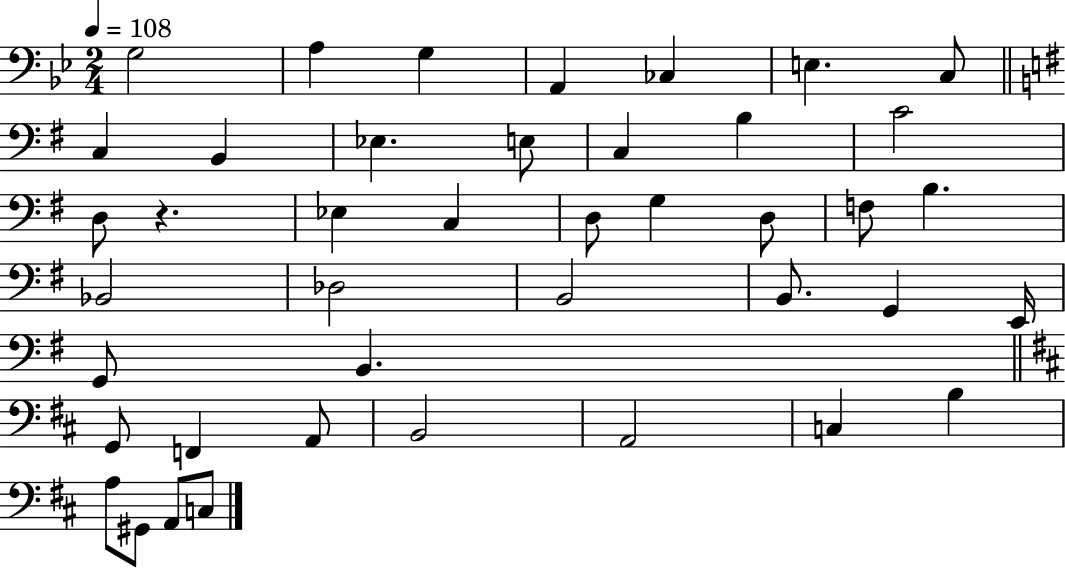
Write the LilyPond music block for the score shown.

{
  \clef bass
  \numericTimeSignature
  \time 2/4
  \key bes \major
  \tempo 4 = 108
  g2 | a4 g4 | a,4 ces4 | e4. c8 | \break \bar "||" \break \key g \major c4 b,4 | ees4. e8 | c4 b4 | c'2 | \break d8 r4. | ees4 c4 | d8 g4 d8 | f8 b4. | \break bes,2 | des2 | b,2 | b,8. g,4 e,16 | \break g,8 b,4. | \bar "||" \break \key b \minor g,8 f,4 a,8 | b,2 | a,2 | c4 b4 | \break a8 gis,8 a,8 c8 | \bar "|."
}